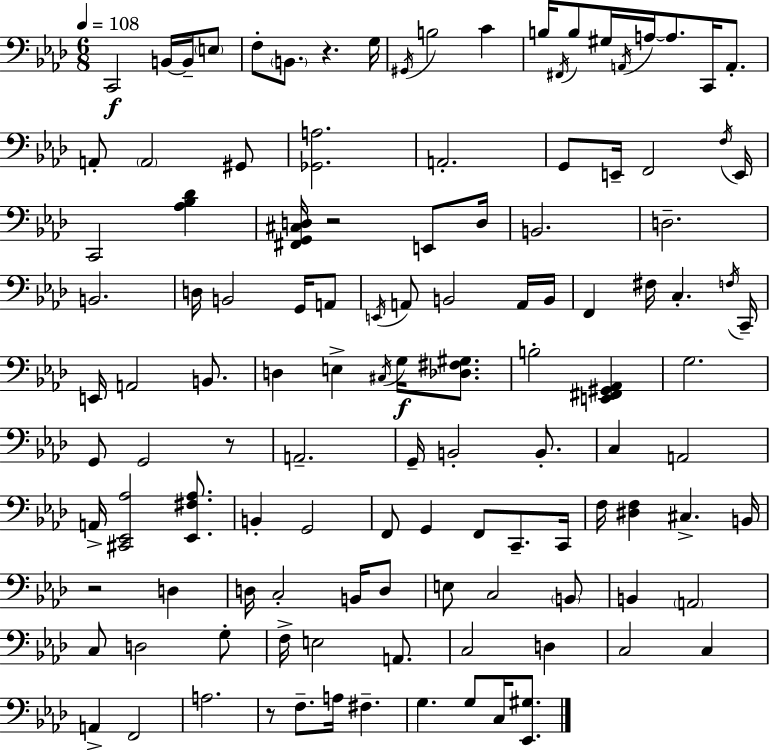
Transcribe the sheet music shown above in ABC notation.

X:1
T:
M:6/8
L:1/8
Q:1/4=108
K:Ab clef=bass
!f!C,,4 =B,,/2- !tenuto!=B,,/2 =E, | .F, =B,,3/2 z3 G,/2 | {/^G,,/2} =B,4 C2 | =B,/2 {/^F,,/2} =B, ^G,/2 {/=A,,/2} =A,/2- =A,3/2 C,,/2 .=A,,3/2 |
.=A,, =A,,4 ^G,, | [_G,,=A,]6 | .=A,,6 | G,, !tenuto!=E,,/2 F,,4 {/F,/2} =E,,/2 |
C,,4 [A,B,D]2 | [^F,,G,,^C,=D,]/2 z4 =E,, =D,/2 | =B,,6 | !tenuto!=D,6 |
=B,,6 | =D,/2 =B,,4 G,,/2 =A,, | {/=E,,/2} =A,, =B,,4 =A,,/2 =B,,/2 | F,,2 ^F,/2 .C,3 {/=F,/2} !tenuto!C,,/2 |
=E,,/2 =A,,4 =B,,3/2 | =D,2 !accent!=E,2 {/^C,/2} !f!G,/2 [_D,^F,^G,]3/2 | .=B,4 [=E,,^F,,^G,,A,,]2 | G,6 |
G,, G,,4 z | !tenuto!=A,,6 | !tenuto!G,,/2 .=B,,4 .=B,,3/2 | C,2 =A,,4 |
!accent!=A,,/2 [^C,,E,,_A,]4 [E,,^F,_A,]3/2 | .=B,,2 G,,4 | F,, G,,2 F,, !tenuto!C,,3/2 C,,/2 | F,/2 [^D,F,]2 !accent!^C,3 =B,,/2 |
z4 =D,2 | =D,/2 .C,4 =B,,/2 =D, | =E, C,4 =B,, | =B,,2 =A,,4 |
C, =D,4 .G, | !accent!F,/2 =E,4 =A,,3/2 | C,4 =D,2 | C,4 C,2 |
!accent!=A,,2 F,,4 | =A,6 | z !tenuto!F,3/2 =A,/2 !tenuto!^F,3 | G,3 G, C,/2 [E,,^G,]3/2 |]